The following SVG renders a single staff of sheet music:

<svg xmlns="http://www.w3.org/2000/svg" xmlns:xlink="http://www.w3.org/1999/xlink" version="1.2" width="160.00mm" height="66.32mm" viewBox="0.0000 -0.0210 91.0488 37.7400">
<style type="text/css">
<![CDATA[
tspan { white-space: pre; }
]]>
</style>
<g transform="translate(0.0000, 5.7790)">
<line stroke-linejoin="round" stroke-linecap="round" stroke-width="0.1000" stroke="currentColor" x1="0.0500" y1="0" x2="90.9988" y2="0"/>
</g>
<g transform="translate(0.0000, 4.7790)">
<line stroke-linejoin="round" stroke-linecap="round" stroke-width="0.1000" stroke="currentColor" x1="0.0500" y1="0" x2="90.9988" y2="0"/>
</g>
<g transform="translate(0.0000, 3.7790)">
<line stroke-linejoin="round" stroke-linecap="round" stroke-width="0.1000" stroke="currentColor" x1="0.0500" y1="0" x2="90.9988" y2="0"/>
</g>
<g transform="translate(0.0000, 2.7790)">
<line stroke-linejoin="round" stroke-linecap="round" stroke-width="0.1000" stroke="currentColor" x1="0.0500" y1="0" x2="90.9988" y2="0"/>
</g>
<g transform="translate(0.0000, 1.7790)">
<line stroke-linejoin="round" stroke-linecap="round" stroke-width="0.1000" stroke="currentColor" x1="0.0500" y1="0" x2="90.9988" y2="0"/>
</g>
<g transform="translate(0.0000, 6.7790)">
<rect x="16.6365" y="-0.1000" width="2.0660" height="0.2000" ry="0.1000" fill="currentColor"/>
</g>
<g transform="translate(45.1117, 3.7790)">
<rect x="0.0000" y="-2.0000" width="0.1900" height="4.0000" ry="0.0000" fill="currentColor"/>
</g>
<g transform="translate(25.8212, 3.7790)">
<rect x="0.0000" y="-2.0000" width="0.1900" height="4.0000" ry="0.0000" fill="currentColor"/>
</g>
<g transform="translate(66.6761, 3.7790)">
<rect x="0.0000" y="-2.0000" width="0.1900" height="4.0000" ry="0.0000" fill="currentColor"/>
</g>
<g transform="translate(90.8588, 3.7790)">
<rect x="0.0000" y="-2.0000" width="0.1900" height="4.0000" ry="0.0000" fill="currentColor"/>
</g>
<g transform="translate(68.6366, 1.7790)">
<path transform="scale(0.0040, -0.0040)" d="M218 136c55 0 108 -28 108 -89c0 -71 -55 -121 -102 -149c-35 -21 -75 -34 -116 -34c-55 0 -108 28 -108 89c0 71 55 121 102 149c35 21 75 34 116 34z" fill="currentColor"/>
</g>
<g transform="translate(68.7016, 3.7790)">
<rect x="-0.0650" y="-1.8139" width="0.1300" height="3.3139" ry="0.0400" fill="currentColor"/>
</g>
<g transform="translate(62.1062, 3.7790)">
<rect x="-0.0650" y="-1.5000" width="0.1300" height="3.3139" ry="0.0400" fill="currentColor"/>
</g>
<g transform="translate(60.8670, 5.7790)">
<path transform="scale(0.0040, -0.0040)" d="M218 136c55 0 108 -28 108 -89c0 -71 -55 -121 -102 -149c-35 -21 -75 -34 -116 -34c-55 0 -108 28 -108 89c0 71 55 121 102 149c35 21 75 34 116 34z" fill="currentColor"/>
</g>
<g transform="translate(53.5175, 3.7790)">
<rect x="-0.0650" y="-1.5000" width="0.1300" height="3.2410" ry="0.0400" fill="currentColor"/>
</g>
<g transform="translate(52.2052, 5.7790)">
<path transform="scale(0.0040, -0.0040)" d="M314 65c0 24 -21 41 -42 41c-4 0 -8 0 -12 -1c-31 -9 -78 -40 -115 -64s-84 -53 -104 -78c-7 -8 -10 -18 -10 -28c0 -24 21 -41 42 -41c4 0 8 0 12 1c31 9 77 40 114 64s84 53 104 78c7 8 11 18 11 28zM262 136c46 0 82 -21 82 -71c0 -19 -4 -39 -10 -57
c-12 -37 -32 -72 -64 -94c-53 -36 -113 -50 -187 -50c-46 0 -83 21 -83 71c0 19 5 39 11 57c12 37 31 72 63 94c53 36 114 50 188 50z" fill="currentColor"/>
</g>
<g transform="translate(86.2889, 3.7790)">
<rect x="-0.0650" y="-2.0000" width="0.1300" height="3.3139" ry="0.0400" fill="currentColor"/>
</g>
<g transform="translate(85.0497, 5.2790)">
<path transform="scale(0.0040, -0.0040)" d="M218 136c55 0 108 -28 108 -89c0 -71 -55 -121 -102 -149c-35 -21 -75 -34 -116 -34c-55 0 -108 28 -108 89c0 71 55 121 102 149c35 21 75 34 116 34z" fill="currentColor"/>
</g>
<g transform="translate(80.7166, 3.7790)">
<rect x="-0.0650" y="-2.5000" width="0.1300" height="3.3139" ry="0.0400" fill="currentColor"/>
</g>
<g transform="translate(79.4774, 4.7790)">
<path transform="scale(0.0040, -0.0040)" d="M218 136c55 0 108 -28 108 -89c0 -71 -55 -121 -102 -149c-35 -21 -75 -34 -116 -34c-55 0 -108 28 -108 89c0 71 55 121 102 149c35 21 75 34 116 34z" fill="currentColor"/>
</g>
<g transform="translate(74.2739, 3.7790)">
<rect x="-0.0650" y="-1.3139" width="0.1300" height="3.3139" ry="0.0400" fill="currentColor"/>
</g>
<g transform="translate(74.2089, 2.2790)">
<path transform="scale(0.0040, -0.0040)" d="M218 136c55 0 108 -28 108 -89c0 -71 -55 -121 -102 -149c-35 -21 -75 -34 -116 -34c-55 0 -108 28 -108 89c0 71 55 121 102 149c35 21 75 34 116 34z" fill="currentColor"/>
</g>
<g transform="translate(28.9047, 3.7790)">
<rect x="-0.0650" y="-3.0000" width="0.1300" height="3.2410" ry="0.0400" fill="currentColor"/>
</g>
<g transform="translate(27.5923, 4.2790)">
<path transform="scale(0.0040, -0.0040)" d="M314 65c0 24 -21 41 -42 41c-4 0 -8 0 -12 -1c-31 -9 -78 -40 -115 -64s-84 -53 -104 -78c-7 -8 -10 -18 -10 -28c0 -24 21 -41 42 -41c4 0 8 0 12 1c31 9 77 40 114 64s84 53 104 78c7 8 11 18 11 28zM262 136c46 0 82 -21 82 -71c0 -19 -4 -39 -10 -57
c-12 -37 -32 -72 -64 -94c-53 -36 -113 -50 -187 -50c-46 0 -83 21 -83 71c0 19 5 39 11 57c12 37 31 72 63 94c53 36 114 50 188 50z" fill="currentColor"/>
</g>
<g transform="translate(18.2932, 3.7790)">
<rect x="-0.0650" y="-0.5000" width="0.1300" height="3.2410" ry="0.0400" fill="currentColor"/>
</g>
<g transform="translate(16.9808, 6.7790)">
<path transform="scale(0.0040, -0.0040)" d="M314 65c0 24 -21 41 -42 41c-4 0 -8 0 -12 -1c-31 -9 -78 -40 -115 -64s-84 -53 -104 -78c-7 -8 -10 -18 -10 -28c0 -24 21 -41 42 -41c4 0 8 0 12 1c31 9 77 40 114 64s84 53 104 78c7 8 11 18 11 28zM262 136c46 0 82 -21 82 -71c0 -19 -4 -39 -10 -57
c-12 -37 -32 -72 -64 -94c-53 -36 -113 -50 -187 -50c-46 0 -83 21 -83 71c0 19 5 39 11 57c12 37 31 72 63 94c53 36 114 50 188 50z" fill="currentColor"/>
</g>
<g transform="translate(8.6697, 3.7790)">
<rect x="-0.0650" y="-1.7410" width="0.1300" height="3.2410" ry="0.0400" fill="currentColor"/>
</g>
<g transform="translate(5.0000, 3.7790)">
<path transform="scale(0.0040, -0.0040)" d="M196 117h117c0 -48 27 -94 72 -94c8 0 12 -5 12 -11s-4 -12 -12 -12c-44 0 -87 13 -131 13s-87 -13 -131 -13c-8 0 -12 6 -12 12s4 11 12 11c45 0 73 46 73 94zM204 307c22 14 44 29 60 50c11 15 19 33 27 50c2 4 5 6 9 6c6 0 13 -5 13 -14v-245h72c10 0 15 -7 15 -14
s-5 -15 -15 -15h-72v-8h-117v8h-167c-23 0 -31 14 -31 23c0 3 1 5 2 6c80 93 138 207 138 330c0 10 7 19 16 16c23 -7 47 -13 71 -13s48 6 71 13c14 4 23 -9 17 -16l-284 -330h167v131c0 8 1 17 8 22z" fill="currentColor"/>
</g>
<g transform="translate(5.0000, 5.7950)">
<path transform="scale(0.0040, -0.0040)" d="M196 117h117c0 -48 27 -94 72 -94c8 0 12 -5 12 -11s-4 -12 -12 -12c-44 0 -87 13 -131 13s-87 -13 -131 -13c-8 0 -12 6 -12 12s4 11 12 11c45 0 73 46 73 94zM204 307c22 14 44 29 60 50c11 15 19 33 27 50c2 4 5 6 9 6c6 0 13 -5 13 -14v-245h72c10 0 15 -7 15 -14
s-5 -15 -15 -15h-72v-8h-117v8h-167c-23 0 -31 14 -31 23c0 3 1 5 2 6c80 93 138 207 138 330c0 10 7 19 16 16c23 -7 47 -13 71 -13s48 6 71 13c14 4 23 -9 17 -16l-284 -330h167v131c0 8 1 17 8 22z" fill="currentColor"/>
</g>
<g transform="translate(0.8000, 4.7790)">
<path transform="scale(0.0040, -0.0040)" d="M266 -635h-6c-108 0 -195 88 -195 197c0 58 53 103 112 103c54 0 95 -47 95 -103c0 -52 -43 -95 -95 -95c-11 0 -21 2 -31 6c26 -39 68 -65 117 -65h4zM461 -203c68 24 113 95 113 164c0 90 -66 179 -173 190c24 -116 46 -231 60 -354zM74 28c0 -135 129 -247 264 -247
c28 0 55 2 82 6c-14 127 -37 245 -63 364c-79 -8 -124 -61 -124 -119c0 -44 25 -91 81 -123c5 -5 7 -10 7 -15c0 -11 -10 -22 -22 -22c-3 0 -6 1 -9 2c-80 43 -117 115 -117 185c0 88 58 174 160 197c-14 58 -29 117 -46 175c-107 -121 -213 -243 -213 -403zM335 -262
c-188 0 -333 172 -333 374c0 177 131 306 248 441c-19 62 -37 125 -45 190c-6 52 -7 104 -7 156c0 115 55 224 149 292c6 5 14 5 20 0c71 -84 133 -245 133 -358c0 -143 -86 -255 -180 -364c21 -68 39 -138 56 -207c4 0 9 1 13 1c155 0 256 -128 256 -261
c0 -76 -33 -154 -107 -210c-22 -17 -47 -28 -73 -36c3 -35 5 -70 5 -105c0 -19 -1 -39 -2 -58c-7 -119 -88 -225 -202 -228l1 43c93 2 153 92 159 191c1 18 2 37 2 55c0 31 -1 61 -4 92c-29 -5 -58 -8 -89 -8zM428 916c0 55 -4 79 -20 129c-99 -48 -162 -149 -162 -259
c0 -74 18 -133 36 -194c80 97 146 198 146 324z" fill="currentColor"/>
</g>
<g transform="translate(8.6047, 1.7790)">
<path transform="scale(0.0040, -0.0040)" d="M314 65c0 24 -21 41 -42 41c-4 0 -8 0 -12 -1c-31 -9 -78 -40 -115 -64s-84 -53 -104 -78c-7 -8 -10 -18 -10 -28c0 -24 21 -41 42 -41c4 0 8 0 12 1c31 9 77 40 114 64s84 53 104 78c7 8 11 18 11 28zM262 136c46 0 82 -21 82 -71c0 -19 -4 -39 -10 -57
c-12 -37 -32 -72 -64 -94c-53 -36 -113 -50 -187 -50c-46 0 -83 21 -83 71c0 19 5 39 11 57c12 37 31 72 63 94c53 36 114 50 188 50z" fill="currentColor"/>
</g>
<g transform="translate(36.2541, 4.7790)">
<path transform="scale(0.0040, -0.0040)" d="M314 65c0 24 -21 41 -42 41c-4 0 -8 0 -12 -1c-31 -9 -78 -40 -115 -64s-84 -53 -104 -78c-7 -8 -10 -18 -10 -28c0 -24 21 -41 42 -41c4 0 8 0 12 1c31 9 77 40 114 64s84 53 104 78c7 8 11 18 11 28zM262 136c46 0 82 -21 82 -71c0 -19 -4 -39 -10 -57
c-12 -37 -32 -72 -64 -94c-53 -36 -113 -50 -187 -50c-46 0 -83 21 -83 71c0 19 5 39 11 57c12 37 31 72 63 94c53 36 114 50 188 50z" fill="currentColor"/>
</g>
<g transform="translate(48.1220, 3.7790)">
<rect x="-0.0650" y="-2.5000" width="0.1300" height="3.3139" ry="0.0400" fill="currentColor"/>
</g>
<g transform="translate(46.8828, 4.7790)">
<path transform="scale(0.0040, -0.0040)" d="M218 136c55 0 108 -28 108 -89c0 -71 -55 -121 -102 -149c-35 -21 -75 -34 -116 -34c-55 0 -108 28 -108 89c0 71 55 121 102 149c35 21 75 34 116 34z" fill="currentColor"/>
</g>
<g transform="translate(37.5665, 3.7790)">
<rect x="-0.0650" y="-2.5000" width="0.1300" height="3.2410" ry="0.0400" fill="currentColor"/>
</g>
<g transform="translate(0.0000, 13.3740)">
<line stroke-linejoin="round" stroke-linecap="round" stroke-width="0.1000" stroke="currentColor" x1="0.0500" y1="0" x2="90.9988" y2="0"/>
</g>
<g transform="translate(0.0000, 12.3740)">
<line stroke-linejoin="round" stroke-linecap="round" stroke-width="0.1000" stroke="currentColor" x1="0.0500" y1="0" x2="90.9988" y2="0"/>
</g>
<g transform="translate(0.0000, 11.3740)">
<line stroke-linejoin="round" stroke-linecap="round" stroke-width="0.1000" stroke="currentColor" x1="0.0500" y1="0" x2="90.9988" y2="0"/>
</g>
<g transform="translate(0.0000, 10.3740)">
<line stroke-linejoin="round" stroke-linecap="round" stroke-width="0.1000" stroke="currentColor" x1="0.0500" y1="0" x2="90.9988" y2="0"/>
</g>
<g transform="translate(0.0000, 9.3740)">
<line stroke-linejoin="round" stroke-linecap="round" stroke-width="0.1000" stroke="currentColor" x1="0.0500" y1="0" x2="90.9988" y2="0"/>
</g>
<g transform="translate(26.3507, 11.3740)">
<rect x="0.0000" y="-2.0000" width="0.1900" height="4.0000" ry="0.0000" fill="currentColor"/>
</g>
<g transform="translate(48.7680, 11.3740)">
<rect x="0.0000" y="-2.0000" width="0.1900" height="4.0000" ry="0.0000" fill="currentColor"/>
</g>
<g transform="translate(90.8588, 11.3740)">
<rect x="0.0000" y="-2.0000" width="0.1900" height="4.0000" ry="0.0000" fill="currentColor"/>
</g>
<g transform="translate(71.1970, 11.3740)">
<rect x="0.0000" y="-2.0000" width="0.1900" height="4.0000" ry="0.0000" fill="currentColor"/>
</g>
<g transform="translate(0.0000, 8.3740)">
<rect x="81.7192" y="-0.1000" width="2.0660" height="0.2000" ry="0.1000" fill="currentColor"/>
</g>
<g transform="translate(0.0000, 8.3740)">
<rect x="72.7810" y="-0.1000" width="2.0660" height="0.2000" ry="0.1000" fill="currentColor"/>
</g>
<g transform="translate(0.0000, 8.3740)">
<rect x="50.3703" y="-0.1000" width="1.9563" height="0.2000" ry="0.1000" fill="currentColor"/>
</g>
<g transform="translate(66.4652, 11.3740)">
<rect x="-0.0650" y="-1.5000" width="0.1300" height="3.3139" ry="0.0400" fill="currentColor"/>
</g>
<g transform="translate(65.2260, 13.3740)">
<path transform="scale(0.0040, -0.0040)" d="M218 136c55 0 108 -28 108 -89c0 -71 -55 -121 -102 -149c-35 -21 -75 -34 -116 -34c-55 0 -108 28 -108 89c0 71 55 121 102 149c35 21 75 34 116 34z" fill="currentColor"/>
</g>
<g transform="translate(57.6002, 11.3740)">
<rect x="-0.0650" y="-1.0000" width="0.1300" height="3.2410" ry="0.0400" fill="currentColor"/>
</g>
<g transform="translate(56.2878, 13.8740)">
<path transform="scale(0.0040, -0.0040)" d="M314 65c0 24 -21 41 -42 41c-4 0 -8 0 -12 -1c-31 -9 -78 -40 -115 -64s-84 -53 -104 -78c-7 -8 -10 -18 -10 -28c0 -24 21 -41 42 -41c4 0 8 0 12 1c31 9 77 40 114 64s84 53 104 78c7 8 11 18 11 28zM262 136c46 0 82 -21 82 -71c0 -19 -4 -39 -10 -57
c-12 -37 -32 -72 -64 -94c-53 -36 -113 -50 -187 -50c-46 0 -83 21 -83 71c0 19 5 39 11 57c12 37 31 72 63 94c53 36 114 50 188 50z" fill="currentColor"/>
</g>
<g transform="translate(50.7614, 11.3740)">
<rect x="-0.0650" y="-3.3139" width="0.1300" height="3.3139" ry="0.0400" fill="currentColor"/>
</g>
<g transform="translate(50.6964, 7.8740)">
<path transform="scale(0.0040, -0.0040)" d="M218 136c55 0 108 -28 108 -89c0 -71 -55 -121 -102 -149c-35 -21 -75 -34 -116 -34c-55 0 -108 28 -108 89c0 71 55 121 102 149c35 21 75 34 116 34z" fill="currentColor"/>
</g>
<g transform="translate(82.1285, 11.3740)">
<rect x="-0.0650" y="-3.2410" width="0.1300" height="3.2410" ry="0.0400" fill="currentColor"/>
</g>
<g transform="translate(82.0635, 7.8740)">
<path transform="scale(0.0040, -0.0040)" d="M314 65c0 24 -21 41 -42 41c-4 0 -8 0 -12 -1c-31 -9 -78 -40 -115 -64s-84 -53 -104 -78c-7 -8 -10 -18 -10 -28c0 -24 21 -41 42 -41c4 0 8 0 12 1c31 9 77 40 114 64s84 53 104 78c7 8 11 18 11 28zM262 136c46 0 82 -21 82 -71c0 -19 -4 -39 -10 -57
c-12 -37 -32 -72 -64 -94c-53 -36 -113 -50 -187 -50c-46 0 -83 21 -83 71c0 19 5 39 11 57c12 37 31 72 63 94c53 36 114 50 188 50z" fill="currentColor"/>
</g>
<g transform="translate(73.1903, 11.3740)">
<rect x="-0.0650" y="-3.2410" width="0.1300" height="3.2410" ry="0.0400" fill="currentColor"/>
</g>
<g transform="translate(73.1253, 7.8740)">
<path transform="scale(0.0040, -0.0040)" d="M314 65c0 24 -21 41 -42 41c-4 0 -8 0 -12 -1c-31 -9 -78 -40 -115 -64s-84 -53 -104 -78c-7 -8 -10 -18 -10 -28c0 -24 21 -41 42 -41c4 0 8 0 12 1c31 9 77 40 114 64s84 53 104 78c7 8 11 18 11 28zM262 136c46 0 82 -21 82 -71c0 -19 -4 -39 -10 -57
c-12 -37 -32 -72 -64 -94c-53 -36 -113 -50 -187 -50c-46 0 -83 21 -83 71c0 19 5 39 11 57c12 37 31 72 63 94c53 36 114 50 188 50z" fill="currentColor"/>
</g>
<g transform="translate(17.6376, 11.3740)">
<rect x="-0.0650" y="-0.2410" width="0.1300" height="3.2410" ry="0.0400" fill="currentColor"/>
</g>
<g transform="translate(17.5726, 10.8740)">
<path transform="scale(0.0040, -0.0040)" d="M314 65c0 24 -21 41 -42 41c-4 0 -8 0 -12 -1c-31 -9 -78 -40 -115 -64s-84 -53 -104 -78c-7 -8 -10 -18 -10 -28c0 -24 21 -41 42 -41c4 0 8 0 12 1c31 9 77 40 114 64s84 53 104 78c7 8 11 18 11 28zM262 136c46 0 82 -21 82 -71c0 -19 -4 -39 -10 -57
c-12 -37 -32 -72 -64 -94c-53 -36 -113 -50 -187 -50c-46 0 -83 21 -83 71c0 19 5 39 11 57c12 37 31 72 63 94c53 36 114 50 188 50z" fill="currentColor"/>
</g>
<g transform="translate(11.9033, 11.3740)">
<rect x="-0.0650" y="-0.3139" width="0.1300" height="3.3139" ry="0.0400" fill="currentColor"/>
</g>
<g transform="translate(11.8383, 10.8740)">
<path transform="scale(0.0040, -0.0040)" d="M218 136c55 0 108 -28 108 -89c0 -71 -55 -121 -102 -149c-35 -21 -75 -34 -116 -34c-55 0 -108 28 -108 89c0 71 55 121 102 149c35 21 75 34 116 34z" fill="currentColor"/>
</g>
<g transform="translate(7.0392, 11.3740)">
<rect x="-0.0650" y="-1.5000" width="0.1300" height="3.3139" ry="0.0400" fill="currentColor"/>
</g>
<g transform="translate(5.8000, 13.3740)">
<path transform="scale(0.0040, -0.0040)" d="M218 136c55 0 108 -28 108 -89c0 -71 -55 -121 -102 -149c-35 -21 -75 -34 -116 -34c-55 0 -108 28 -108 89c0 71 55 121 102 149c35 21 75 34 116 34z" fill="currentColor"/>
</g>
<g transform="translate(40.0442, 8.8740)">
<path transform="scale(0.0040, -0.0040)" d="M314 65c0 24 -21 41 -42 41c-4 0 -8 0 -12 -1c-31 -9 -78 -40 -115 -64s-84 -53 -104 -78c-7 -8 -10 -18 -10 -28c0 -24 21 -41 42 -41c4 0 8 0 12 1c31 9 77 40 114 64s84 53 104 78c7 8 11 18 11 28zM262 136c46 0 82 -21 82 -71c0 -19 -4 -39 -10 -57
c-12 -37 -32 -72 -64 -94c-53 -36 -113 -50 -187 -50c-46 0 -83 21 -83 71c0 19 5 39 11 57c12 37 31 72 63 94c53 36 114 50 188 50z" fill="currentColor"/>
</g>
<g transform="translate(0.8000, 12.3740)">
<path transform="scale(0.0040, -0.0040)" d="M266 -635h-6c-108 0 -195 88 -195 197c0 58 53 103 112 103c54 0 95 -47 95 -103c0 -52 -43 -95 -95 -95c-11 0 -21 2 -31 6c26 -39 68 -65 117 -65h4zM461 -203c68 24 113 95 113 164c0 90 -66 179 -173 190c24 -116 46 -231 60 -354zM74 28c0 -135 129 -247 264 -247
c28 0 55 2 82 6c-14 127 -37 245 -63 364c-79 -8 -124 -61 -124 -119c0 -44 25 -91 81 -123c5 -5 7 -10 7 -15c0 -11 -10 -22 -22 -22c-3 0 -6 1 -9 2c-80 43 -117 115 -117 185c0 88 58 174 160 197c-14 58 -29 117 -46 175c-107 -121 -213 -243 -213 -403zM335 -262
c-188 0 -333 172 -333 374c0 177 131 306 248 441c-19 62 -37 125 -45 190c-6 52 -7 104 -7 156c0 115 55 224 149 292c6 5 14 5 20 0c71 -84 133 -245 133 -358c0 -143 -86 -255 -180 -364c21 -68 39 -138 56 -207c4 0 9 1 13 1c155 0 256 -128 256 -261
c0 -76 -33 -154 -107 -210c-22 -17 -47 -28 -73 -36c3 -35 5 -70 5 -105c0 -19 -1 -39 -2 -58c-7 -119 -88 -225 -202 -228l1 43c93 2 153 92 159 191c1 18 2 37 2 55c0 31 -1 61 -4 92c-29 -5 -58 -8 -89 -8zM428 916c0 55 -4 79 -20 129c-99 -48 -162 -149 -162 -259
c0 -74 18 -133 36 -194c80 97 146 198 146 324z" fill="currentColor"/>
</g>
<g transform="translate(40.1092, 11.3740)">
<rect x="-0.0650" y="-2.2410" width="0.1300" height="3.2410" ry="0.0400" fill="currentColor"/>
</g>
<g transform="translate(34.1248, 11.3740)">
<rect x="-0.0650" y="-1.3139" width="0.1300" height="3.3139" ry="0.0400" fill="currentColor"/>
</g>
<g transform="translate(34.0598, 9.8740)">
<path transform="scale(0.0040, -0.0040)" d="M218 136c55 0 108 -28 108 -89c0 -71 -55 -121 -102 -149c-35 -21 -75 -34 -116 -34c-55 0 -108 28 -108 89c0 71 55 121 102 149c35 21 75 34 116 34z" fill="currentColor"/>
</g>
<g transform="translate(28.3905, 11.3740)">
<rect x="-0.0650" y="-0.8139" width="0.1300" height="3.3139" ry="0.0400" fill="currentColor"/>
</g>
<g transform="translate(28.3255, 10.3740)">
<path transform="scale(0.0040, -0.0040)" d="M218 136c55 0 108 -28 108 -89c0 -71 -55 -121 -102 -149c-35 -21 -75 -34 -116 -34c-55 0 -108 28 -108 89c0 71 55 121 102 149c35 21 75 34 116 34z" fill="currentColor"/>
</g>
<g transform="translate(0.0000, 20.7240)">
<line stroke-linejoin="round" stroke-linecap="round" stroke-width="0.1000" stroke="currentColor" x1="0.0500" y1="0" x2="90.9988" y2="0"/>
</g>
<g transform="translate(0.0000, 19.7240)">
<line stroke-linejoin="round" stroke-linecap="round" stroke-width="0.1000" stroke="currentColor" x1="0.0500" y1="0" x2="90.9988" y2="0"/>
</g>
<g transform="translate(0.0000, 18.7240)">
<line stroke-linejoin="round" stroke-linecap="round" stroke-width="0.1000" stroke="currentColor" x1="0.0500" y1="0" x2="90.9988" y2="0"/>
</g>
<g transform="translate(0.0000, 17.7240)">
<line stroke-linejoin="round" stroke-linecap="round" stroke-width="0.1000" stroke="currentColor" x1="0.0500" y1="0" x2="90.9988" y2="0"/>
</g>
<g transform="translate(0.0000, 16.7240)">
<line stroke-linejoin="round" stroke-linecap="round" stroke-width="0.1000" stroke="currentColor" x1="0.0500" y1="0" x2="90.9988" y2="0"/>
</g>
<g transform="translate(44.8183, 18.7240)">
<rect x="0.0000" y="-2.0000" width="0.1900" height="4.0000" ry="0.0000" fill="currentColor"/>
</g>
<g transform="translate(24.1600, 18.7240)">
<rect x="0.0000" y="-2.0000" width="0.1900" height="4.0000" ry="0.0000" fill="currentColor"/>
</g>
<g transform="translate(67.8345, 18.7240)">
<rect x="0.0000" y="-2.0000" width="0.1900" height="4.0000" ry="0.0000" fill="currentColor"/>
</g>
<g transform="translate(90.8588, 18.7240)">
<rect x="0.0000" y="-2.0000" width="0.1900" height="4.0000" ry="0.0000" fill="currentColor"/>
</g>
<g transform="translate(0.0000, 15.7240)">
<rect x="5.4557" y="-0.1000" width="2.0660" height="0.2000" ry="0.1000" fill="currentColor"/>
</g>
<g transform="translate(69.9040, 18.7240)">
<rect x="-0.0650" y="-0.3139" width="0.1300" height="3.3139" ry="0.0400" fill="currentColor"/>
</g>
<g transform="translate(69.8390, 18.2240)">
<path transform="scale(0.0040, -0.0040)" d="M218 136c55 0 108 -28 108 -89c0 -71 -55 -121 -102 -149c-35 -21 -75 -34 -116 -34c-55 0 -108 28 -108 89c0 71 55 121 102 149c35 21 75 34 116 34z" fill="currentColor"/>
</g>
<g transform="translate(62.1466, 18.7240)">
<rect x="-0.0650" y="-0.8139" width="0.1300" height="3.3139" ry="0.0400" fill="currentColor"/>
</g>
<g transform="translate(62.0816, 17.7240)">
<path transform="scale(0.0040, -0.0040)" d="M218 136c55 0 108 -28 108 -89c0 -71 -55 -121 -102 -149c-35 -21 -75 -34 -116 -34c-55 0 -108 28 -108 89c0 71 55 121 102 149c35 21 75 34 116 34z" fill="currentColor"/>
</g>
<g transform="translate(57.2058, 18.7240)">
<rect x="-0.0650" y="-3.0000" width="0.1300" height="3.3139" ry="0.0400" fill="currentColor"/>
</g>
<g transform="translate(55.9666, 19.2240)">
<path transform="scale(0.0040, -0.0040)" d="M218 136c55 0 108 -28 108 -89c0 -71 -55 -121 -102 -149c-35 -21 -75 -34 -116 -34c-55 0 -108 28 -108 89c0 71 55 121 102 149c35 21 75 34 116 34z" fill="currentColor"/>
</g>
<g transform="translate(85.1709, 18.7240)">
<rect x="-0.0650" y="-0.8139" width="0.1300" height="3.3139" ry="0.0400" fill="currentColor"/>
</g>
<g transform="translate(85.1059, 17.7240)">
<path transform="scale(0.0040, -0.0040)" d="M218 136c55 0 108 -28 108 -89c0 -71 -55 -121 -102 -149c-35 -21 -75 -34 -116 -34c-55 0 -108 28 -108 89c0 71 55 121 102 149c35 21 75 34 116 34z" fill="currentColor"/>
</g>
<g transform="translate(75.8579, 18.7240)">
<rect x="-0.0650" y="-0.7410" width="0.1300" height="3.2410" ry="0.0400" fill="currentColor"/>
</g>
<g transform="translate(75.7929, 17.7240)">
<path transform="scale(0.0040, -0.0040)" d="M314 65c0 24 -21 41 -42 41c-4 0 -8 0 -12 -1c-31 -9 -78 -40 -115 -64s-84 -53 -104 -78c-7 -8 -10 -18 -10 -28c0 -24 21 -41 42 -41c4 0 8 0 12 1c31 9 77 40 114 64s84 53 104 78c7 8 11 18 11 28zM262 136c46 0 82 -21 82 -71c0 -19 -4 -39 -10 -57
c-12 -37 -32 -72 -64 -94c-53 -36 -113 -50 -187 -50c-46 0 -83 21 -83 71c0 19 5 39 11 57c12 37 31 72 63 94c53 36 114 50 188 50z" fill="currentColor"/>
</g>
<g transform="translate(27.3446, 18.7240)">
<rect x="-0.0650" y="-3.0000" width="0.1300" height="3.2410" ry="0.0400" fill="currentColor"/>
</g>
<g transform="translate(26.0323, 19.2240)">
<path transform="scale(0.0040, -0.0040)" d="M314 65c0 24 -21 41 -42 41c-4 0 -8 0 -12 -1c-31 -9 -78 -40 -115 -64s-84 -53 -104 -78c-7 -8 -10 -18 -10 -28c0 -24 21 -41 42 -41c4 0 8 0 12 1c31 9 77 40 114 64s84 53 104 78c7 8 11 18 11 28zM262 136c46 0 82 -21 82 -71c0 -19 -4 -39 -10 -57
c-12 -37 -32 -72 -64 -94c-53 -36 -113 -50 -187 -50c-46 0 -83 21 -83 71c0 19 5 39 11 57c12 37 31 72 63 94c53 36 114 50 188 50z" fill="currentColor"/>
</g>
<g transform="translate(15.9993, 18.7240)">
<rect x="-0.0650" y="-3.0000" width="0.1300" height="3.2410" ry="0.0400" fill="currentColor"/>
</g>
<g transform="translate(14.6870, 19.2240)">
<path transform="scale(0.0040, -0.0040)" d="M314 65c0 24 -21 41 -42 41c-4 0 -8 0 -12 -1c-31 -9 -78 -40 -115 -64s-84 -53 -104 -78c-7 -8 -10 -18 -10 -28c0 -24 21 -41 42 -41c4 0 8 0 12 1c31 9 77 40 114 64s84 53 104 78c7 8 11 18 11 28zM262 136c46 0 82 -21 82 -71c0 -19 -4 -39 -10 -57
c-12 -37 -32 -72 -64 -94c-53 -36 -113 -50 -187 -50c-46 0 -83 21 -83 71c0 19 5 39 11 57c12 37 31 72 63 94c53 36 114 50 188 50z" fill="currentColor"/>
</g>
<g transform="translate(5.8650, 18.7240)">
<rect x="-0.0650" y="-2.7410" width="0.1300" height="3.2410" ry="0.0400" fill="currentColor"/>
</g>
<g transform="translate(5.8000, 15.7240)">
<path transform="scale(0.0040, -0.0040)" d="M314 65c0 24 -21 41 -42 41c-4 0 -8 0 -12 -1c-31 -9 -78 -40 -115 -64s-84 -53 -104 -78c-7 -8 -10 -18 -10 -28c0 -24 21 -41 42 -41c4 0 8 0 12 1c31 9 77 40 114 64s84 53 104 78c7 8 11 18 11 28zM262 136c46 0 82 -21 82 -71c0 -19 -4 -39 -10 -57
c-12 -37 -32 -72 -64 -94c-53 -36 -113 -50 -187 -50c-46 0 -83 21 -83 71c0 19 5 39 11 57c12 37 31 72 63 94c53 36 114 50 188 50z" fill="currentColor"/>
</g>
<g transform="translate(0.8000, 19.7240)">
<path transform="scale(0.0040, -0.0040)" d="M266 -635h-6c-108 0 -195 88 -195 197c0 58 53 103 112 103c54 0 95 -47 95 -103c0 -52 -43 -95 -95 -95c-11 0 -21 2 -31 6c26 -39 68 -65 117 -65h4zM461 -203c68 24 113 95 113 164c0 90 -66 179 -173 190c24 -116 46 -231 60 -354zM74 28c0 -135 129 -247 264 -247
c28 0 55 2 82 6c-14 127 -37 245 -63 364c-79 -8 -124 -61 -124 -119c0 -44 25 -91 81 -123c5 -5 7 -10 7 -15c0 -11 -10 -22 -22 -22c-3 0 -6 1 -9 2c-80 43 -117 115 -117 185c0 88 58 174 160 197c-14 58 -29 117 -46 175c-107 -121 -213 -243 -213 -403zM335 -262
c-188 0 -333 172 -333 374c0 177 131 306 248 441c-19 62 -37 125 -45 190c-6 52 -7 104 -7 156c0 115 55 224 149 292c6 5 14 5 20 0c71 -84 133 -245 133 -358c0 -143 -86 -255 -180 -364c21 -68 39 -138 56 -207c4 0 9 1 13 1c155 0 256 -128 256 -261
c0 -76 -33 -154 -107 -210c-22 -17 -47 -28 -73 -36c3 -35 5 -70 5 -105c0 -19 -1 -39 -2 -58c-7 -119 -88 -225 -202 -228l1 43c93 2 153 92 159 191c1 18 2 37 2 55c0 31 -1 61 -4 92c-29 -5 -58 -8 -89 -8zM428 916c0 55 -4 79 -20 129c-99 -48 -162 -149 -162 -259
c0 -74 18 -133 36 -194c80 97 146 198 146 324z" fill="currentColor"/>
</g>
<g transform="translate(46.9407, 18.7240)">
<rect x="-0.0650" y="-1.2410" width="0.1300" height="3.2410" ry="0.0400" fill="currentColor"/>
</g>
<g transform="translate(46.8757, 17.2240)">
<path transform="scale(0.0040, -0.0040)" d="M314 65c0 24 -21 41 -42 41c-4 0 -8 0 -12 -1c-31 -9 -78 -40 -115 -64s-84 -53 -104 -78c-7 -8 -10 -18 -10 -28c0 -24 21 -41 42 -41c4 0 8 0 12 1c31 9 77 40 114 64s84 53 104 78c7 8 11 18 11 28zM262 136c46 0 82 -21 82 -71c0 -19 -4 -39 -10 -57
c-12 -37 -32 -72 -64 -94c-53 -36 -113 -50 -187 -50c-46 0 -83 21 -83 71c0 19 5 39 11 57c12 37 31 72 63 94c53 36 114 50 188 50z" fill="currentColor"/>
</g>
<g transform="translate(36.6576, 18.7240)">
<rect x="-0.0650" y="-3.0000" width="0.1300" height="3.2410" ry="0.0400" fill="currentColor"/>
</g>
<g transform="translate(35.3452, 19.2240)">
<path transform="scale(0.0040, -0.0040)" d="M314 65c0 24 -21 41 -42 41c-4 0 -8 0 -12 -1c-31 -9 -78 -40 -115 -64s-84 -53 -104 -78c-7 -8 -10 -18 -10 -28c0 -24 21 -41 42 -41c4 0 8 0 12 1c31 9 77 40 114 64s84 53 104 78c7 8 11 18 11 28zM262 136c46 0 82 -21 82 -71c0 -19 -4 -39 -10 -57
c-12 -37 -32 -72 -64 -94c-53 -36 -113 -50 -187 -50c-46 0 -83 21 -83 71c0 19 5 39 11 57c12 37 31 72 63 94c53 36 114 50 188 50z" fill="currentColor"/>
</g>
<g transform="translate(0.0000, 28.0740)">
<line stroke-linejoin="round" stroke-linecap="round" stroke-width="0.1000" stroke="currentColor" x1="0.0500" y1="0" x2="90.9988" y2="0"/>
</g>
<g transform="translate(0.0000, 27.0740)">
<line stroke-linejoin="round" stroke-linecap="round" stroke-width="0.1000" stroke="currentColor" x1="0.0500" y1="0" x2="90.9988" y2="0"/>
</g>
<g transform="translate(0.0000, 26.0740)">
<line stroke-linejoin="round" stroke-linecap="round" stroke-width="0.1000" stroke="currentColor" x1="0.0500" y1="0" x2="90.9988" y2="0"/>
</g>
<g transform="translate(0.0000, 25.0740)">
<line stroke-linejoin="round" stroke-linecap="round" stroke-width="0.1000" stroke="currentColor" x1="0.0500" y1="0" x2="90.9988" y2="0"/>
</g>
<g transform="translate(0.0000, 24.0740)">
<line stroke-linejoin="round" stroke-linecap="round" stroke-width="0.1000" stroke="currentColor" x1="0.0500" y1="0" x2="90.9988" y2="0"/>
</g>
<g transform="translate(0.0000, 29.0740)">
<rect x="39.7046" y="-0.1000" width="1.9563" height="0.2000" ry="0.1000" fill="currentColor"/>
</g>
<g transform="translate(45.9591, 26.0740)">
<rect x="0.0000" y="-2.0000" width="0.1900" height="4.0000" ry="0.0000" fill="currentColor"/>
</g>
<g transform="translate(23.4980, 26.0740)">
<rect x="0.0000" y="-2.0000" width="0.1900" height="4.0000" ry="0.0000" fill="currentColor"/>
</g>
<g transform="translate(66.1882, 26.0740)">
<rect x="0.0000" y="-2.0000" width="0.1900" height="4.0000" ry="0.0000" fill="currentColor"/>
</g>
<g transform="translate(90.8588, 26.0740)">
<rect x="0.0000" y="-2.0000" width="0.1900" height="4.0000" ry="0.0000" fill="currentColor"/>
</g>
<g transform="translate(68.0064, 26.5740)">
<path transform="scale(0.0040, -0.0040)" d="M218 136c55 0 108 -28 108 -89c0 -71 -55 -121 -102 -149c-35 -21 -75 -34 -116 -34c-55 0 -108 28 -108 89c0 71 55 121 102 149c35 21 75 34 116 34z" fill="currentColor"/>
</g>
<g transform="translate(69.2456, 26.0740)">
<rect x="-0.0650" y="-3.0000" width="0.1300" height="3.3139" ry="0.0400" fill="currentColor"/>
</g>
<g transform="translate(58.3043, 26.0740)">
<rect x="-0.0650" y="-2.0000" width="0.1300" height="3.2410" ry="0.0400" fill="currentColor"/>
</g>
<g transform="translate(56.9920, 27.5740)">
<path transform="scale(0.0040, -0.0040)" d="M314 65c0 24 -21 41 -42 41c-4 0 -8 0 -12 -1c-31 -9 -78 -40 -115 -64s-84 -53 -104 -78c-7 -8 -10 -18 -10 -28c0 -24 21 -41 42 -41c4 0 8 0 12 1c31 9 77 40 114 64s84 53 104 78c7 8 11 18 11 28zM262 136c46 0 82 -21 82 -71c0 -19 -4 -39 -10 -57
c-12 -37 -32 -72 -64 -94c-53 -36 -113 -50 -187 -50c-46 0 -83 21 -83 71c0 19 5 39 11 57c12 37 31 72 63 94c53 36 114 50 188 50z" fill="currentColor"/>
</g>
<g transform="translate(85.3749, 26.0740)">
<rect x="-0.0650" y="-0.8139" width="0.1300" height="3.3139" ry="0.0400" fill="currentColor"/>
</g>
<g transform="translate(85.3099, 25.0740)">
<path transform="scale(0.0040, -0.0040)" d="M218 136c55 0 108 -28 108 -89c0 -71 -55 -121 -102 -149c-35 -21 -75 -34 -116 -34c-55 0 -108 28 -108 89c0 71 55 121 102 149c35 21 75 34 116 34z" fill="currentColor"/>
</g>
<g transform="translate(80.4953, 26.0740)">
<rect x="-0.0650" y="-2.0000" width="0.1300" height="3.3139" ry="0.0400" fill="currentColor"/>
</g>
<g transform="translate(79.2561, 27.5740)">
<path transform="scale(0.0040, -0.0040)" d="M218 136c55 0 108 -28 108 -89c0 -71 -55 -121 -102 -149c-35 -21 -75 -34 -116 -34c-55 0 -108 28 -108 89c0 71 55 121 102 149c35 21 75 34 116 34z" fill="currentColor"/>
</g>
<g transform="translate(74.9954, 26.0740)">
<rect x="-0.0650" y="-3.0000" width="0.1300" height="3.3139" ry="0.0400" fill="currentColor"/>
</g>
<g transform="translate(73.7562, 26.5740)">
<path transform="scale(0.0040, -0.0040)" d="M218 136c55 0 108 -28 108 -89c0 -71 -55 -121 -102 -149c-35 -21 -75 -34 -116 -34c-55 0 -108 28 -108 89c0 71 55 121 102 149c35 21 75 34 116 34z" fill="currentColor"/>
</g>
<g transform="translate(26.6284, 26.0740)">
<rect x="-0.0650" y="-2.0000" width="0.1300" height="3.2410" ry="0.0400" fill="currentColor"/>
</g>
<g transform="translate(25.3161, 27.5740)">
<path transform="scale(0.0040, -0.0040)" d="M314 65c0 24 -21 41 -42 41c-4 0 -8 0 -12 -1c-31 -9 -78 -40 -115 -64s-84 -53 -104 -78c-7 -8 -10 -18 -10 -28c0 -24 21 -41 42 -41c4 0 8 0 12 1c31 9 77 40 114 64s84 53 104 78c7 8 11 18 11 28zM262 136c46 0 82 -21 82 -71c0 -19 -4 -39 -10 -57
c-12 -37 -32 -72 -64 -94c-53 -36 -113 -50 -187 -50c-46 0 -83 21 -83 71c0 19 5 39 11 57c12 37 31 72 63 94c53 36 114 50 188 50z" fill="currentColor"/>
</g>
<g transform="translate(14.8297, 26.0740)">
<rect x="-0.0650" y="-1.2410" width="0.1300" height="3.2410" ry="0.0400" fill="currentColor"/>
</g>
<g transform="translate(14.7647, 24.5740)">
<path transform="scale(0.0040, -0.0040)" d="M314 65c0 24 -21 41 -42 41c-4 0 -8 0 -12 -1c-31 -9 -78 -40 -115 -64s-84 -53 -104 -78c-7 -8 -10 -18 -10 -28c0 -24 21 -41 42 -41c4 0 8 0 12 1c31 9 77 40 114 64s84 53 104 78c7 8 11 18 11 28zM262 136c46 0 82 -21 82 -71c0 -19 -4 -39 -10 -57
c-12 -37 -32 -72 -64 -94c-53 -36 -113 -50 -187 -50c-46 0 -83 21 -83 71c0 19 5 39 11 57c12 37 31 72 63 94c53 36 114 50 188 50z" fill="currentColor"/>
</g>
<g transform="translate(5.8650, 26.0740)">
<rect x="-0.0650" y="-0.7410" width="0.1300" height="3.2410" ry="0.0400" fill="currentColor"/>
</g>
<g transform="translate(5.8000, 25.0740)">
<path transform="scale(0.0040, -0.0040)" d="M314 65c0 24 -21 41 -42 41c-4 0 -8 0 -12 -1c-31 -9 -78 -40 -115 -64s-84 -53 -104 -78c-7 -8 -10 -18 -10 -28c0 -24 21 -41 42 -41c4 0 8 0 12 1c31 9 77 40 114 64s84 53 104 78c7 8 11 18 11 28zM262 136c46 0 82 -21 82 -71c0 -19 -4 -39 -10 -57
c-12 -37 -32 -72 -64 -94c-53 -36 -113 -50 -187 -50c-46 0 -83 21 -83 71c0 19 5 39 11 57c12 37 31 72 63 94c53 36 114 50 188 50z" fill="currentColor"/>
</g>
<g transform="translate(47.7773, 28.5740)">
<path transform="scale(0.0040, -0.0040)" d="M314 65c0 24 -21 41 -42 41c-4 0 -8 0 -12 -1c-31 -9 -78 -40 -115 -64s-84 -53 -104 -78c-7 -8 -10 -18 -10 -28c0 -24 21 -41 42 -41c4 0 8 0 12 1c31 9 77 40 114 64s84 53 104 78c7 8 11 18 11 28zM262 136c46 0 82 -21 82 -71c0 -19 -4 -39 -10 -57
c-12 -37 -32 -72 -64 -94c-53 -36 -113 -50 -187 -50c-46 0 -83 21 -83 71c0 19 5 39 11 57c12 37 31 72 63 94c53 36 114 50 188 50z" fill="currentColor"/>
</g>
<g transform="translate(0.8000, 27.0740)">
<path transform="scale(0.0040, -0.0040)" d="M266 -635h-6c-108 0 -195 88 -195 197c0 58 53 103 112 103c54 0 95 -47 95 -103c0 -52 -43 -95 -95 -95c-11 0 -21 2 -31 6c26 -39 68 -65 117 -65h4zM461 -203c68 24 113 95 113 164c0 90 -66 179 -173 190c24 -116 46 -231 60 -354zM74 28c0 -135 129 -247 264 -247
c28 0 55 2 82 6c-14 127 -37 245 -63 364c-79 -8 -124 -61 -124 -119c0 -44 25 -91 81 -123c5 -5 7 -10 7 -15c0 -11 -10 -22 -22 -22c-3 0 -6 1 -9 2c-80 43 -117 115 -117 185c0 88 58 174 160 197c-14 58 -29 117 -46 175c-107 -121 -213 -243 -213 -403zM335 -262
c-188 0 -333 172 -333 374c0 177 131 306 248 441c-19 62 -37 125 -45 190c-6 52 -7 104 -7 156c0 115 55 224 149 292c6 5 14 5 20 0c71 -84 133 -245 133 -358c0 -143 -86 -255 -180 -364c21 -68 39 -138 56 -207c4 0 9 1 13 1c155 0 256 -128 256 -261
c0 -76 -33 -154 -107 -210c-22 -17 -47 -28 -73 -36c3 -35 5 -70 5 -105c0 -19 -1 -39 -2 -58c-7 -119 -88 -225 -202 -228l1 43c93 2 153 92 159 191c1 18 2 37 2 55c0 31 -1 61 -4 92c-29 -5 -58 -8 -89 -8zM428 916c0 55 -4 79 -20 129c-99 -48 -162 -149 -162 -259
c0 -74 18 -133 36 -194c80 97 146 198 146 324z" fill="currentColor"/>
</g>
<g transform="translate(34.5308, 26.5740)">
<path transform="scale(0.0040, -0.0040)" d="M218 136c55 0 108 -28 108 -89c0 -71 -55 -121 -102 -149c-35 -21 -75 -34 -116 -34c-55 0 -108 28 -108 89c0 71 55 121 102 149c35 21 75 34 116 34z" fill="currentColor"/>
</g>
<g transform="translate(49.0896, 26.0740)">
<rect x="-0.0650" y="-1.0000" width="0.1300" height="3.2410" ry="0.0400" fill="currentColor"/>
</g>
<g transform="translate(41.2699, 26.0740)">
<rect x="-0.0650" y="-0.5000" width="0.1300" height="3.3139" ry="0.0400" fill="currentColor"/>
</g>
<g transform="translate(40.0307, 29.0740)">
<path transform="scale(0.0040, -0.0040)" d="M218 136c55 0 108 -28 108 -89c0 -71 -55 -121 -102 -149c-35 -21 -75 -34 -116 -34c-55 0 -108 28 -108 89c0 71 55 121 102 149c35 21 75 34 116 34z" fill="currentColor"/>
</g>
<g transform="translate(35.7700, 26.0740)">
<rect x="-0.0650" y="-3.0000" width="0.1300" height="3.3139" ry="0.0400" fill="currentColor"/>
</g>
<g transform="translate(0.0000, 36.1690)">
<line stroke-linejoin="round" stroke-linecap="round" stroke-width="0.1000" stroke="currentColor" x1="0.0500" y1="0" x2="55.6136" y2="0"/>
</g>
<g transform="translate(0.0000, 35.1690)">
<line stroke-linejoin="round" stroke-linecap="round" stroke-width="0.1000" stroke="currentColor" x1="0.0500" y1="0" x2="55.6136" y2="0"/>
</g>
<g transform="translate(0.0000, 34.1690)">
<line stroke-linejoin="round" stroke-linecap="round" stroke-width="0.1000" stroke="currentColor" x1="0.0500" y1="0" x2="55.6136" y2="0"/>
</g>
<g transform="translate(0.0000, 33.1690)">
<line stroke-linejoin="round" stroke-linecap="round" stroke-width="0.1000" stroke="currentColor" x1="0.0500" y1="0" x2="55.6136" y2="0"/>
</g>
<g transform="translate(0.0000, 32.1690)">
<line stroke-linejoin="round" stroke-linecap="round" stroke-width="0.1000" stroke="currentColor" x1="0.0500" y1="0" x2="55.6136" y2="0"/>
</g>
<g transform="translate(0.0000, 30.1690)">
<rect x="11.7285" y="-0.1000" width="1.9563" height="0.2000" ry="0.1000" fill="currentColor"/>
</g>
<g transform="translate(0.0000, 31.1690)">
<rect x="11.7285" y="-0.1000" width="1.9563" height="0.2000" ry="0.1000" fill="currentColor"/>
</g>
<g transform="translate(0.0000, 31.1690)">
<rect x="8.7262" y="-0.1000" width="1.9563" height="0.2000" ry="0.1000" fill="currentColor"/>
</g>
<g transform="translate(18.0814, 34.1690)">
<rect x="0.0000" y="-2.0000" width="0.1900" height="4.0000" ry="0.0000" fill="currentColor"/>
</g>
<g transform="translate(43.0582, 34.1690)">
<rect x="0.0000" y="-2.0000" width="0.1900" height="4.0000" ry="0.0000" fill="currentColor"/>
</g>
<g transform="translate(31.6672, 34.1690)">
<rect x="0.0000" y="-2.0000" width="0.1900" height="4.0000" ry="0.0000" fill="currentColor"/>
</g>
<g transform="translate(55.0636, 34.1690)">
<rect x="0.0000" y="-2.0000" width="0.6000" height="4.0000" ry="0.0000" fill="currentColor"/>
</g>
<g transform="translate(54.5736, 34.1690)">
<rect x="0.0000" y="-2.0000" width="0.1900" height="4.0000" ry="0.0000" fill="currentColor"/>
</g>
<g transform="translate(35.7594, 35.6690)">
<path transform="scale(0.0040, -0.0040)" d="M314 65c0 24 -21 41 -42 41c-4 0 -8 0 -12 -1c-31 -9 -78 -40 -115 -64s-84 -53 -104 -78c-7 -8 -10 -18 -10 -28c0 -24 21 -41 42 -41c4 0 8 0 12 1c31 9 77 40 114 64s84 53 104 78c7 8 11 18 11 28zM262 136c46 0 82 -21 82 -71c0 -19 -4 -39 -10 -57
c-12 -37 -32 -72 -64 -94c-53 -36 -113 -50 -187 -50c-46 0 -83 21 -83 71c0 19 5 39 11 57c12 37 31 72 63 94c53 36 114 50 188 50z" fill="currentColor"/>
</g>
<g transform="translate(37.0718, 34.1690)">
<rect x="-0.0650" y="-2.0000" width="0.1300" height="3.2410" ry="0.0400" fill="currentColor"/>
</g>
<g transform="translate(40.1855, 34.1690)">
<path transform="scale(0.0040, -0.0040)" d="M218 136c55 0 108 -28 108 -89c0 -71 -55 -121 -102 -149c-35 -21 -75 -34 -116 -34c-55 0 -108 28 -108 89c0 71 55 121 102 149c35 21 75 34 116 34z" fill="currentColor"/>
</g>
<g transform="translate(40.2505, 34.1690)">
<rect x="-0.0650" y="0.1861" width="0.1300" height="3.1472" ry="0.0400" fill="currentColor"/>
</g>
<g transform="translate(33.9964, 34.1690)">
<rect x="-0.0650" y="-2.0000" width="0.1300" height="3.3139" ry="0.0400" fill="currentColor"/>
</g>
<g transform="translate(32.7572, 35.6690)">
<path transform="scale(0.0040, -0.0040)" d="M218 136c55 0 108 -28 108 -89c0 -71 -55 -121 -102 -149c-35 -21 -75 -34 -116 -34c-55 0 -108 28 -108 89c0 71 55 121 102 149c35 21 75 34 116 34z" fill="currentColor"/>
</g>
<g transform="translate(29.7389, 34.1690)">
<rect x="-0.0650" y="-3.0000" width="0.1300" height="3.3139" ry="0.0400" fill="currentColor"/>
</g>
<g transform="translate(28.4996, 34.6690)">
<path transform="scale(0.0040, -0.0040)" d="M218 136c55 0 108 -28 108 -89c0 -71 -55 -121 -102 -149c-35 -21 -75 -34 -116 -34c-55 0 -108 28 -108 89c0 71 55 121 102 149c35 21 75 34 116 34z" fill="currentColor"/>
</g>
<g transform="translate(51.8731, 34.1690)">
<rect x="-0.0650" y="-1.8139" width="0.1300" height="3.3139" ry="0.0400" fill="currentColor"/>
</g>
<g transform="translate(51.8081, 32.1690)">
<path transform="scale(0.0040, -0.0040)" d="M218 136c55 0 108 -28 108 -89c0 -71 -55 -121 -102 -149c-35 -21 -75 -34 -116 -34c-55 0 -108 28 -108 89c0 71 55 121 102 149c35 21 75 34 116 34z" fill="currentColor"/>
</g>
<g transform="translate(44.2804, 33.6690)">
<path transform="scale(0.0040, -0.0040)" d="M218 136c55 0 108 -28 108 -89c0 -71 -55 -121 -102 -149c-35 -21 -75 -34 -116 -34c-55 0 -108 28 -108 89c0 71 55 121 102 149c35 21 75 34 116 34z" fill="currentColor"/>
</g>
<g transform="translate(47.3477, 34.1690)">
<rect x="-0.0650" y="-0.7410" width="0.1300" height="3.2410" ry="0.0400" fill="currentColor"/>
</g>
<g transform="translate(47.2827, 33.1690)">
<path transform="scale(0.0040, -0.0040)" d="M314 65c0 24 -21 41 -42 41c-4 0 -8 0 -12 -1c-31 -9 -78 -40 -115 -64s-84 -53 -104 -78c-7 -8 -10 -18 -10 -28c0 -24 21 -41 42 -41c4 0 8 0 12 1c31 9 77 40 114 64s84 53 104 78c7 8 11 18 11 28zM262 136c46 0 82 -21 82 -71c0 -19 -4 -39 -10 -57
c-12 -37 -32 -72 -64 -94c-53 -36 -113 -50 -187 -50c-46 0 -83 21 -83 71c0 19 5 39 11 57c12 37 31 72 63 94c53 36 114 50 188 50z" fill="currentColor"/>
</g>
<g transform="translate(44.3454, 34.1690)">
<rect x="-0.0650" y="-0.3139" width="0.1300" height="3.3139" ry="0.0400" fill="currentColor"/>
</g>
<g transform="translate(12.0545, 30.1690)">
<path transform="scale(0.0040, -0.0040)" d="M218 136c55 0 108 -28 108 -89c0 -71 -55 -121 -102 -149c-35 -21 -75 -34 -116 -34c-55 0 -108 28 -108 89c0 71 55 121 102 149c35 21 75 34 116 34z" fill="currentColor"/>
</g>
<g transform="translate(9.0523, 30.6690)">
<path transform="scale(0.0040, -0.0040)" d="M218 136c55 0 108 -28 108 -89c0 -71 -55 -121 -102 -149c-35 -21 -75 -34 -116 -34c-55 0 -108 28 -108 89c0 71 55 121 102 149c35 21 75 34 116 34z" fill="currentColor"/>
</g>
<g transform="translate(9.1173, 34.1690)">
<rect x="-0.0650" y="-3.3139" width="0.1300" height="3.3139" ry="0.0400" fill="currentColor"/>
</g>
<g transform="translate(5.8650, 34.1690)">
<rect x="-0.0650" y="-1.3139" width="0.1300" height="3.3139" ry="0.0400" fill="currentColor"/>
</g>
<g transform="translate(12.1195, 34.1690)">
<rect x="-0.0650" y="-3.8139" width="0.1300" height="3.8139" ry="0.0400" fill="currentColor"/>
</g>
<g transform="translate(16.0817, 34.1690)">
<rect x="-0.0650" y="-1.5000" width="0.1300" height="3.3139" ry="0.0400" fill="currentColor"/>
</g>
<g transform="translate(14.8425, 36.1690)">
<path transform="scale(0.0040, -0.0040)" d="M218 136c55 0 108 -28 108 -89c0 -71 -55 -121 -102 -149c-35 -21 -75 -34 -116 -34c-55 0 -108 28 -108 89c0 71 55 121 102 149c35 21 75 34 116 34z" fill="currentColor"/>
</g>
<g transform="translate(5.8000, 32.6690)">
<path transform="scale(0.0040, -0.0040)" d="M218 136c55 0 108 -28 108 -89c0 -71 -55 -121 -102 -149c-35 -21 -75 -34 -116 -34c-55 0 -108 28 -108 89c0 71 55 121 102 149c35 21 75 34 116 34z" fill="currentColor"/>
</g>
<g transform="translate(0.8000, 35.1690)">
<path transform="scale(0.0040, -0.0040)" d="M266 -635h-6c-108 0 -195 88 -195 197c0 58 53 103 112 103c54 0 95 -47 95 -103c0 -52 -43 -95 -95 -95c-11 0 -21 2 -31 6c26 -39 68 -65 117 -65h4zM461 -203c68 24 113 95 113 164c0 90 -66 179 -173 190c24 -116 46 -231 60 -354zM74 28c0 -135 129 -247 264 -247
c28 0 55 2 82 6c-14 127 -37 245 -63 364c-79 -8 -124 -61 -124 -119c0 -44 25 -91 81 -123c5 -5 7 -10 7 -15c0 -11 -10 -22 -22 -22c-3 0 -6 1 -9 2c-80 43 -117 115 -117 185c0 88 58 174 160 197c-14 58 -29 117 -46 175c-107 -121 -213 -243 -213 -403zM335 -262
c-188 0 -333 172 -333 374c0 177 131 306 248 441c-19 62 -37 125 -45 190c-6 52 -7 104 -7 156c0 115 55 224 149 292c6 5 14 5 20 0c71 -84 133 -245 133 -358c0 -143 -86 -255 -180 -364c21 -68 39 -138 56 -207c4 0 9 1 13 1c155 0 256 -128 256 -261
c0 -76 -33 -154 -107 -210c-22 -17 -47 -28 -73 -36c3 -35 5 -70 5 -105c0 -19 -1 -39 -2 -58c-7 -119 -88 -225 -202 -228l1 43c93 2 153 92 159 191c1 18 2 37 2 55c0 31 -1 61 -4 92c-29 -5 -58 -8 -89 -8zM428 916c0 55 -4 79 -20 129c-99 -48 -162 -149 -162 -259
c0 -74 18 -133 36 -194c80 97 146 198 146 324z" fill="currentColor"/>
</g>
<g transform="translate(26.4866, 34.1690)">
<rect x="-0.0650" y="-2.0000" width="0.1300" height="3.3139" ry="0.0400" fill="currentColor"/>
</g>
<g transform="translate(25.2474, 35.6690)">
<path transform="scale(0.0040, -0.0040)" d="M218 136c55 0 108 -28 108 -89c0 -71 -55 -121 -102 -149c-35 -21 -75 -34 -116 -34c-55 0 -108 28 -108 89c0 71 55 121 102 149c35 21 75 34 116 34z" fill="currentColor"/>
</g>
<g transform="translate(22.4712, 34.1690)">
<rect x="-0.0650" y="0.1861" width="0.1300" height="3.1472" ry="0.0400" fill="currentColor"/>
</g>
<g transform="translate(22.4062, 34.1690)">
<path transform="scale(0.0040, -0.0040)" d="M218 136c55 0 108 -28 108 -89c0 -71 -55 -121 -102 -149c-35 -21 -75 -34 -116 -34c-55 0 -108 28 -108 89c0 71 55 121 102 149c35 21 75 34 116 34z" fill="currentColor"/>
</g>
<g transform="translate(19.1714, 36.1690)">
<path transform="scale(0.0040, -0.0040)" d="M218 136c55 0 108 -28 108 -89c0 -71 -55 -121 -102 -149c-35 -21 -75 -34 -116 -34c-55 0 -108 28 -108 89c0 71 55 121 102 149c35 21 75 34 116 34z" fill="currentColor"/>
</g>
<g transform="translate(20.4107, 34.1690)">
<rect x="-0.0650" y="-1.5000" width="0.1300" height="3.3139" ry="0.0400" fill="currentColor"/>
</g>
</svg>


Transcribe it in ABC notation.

X:1
T:
M:4/4
L:1/8
K:C
f4 C4 | A4 G4 | G2 E4 E2 | f2 e2 G2 F2 |
E2 c2 c4 | d2 e2 g4 | b2 D4 E2 | b4 b4 |
a4 A4 | A4 A4 | e4 A2 d2 | c2 d4 d2 |
d4 e4 | F4 A2 C2 | D4 F4 | A2 A2 F2 d2 |
e2 b2 c'2 E2 | E2 B2 F2 A2 | F2 F4 B2 | c2 d4 f2 |]